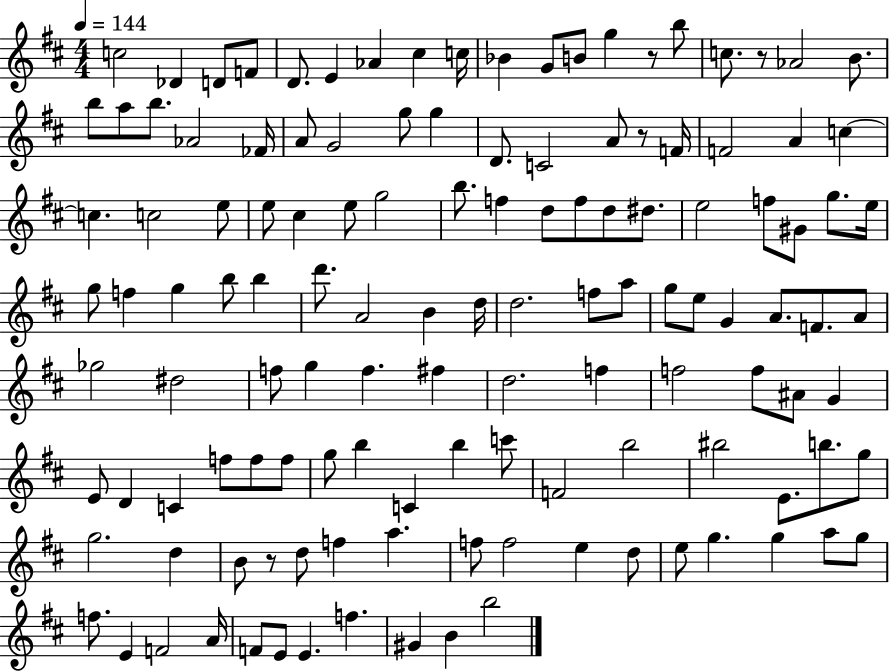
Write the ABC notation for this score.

X:1
T:
M:4/4
L:1/8
Q:1/4=144
K:D
=c4 _D2 =D =F | D3/2 E2 _A2 c2 =c/2 | _B2 G =B g2 z =b | =c3/2 z _A4 B3/2 |
b a b3/2 _A4 _F/2 | A G4 g g2 | D3/2 =C4 A z =F/2 | =F4 A2 =c2- |
=c3 =c4 e | e c2 e g4 | b3/2 =f2 d =f d ^d3/2 | e4 =f ^G =g3/2 e/2 |
g =f2 g2 b b2 | d'3/2 A4 B2 d/2 | d6 =f a | g e G2 A3/2 =F3/2 A |
_g4 ^d4 | =f g2 =f3 ^f2 | d6 =f2 | =f4 =f ^A G2 |
E D2 =C2 =f =f =f | g b2 =C2 b2 =c' | =F4 b4 | ^b4 E3/2 =b3/2 g |
g6 d2 | B z d =f2 a3 | =f =f4 e2 d | e g3 g2 a g |
=f3/2 E2 =F4 A/2 | =F E E3 =f3 | ^G2 B2 b4 |]